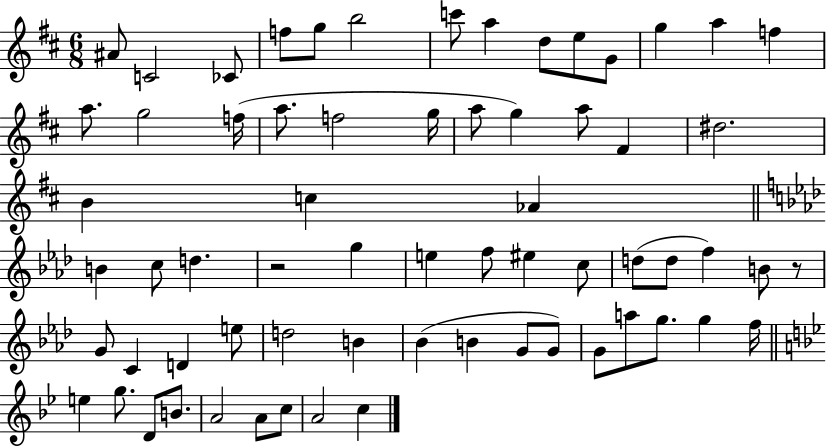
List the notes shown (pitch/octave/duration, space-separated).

A#4/e C4/h Cb4/e F5/e G5/e B5/h C6/e A5/q D5/e E5/e G4/e G5/q A5/q F5/q A5/e. G5/h F5/s A5/e. F5/h G5/s A5/e G5/q A5/e F#4/q D#5/h. B4/q C5/q Ab4/q B4/q C5/e D5/q. R/h G5/q E5/q F5/e E#5/q C5/e D5/e D5/e F5/q B4/e R/e G4/e C4/q D4/q E5/e D5/h B4/q Bb4/q B4/q G4/e G4/e G4/e A5/e G5/e. G5/q F5/s E5/q G5/e. D4/e B4/e. A4/h A4/e C5/e A4/h C5/q